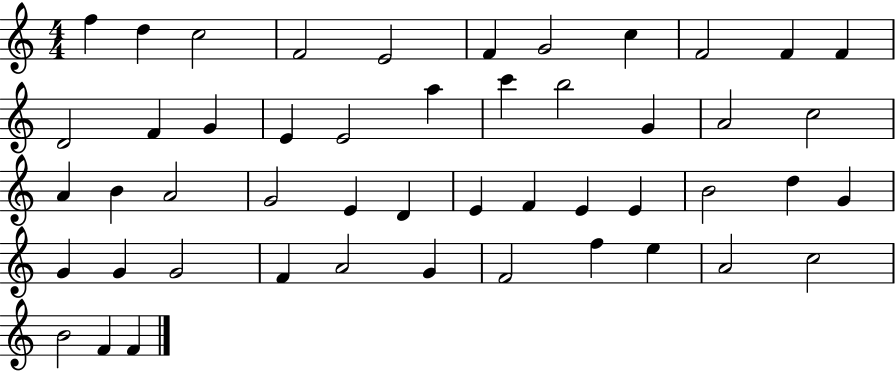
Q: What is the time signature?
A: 4/4